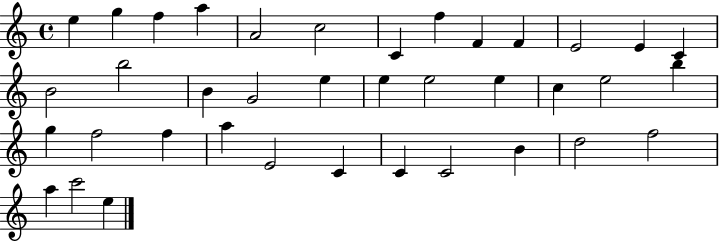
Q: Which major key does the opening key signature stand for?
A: C major